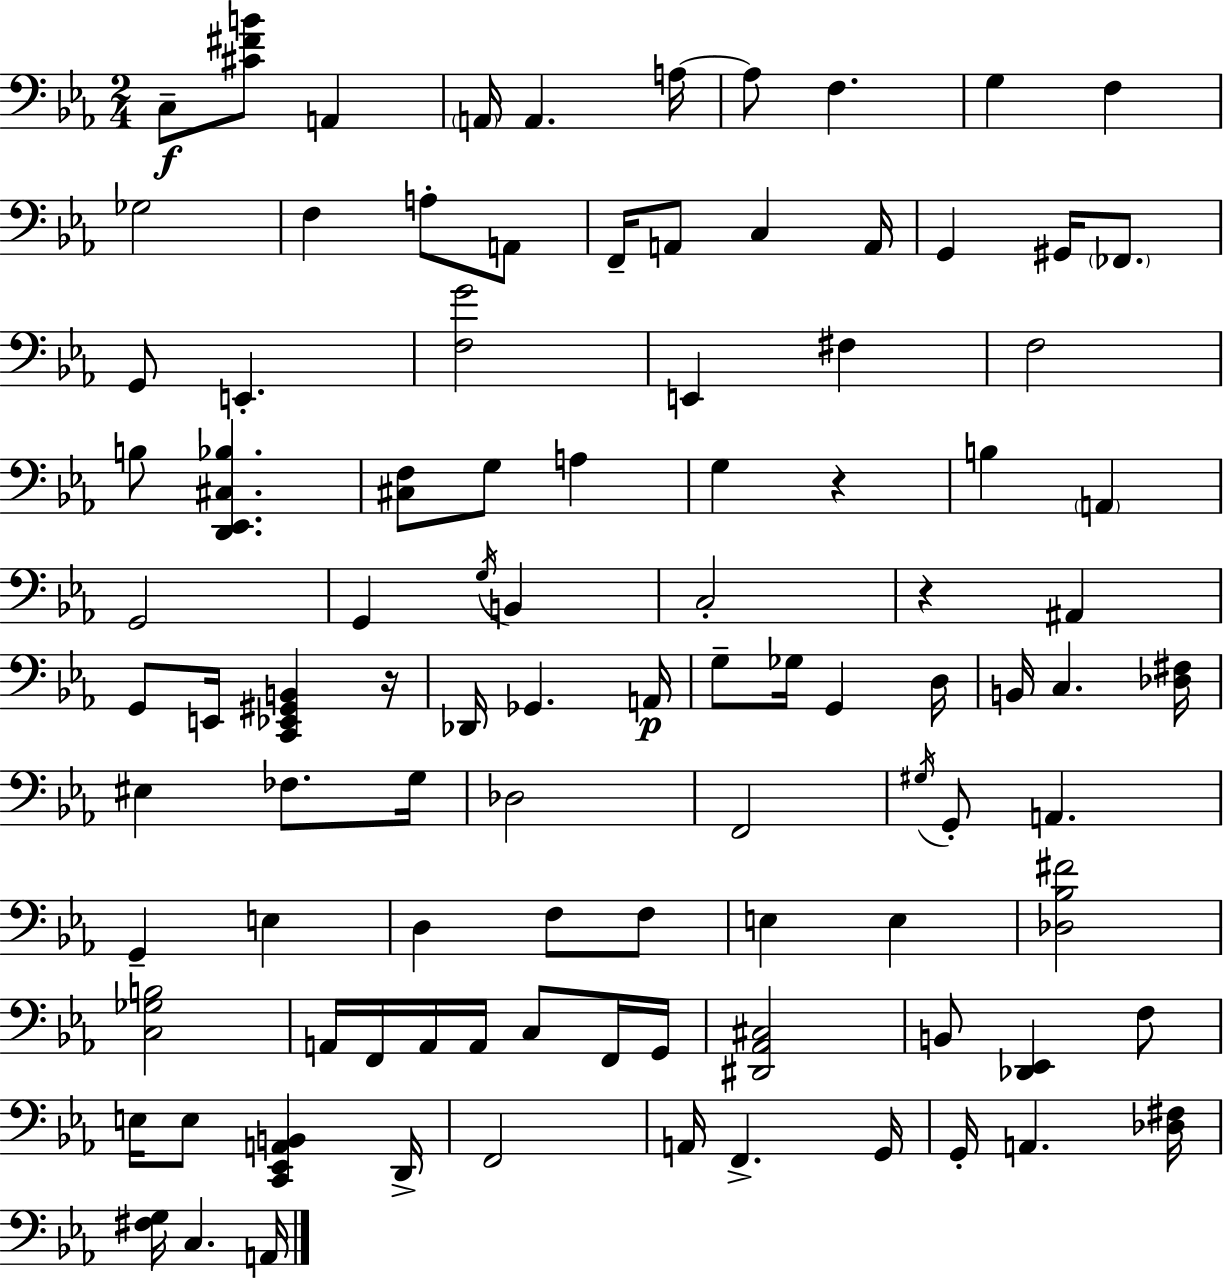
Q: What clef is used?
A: bass